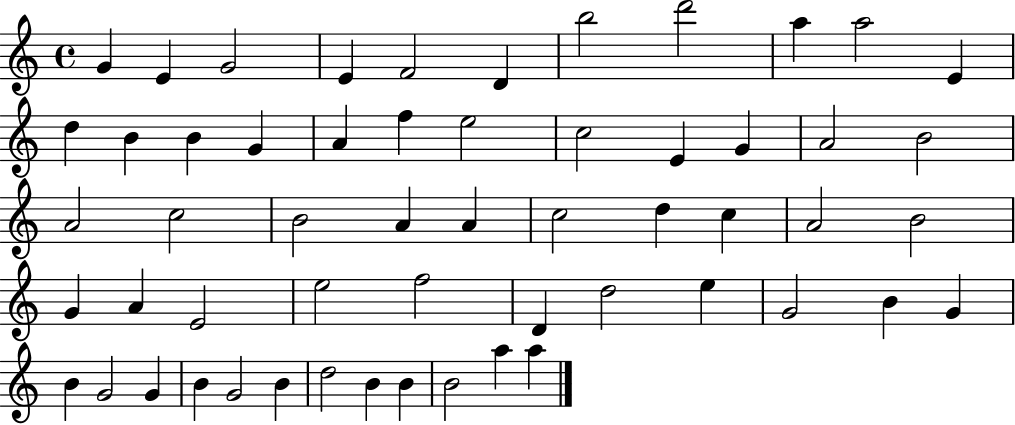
X:1
T:
M:C
L:1/8
K:C
G2 E2 G4 | E2 F4 D2 | b4 d'4 | a2 a4 E2 |
d2 B2 B2 G2 | A2 f2 e4 | c4 E2 G2 | A4 B4 |
A4 c4 | B4 A2 A2 | c4 d2 c2 | A4 B4 |
G2 A2 E4 | e4 f4 | D2 d4 e2 | G4 B2 G2 |
B2 G4 G2 | B2 G4 B2 | d4 B2 B2 | B4 a2 a2 |]